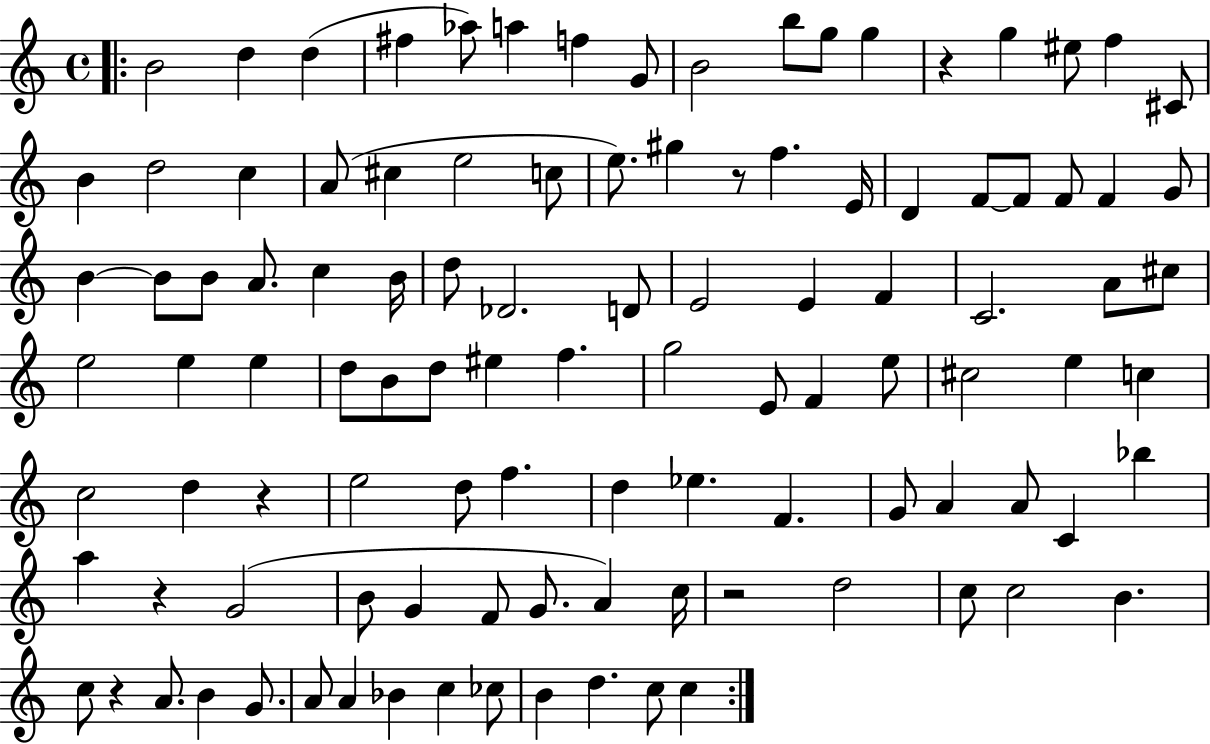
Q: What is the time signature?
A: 4/4